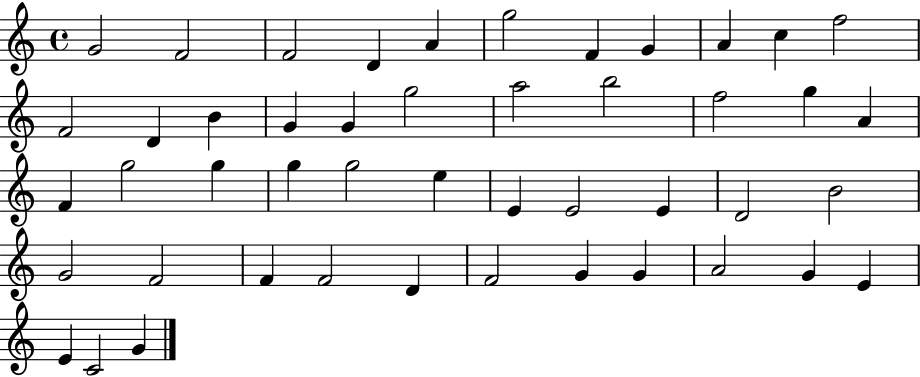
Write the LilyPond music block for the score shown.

{
  \clef treble
  \time 4/4
  \defaultTimeSignature
  \key c \major
  g'2 f'2 | f'2 d'4 a'4 | g''2 f'4 g'4 | a'4 c''4 f''2 | \break f'2 d'4 b'4 | g'4 g'4 g''2 | a''2 b''2 | f''2 g''4 a'4 | \break f'4 g''2 g''4 | g''4 g''2 e''4 | e'4 e'2 e'4 | d'2 b'2 | \break g'2 f'2 | f'4 f'2 d'4 | f'2 g'4 g'4 | a'2 g'4 e'4 | \break e'4 c'2 g'4 | \bar "|."
}